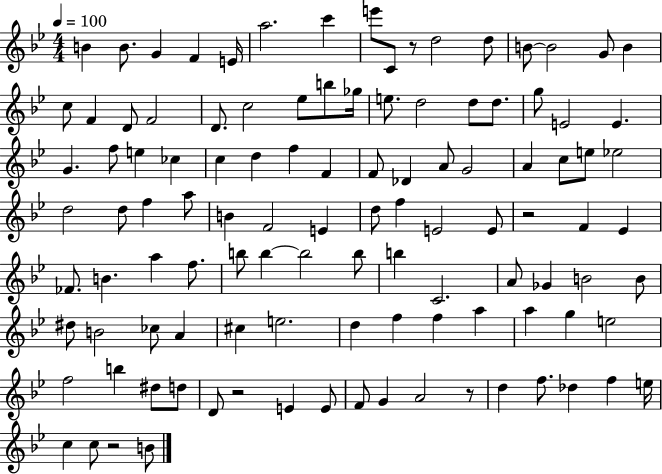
X:1
T:
M:4/4
L:1/8
Q:1/4=100
K:Bb
=B2 =B3/2 G2 F2 =E/2 | a6 c'2 | =e' C z d4 d | =B- =B4 G =B2 |
c F2 D F4 | D3/2 c4 e =b _g/2 | =e3/2 d4 d d3/2 | g =E4 =E3 |
G3 f =e2 _c2 | c2 d2 f2 F2 | F _D2 A G4 | A2 c =e _e4 |
d4 d f2 a | =B2 F4 =E2 | d f2 =E4 =E | z4 F2 E2 |
_F3/2 =B3 a2 =f3/2 | =b =b2- =b4 =b | =b2 C6 | A _G2 =B4 =B |
^d =B4 _c A2 | ^c2 =e6 | d2 f2 f2 a2 | a2 g2 =e4 |
f4 =b2 ^d =d | D z4 =E2 =E | F G2 A4 z | d2 f3/2 _d2 f2 =e/2 |
c2 c z4 =B |]